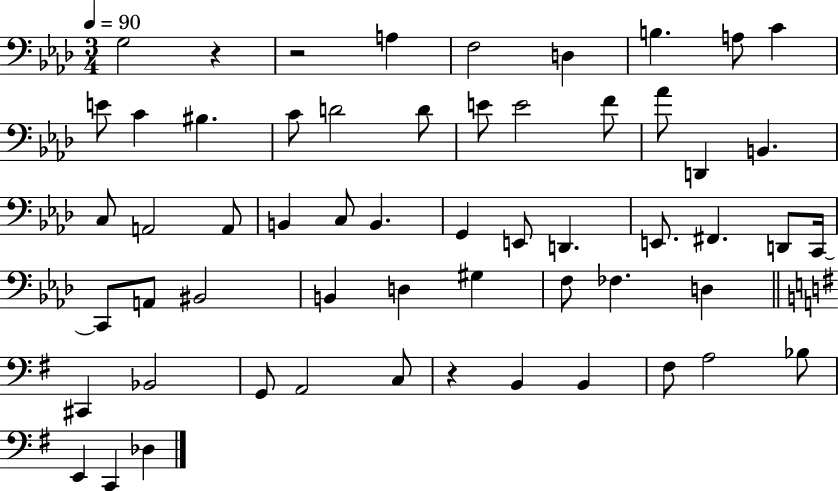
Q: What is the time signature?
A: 3/4